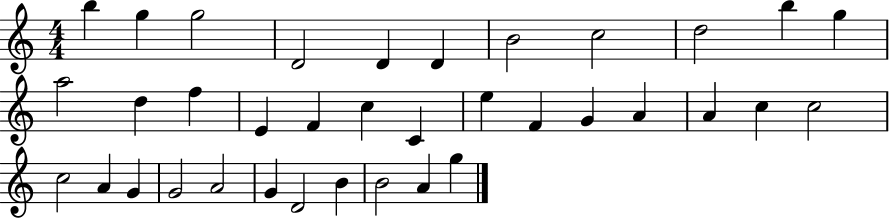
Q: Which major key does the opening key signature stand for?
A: C major